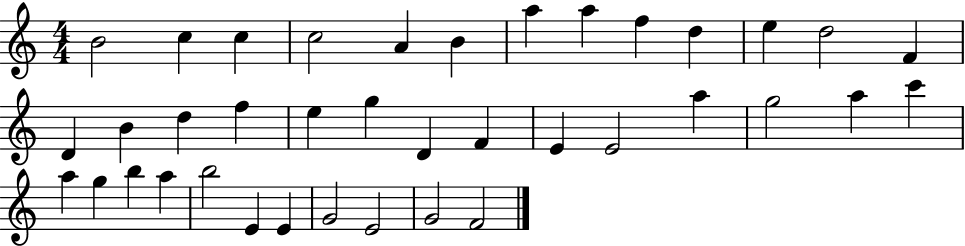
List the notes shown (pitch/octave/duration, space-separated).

B4/h C5/q C5/q C5/h A4/q B4/q A5/q A5/q F5/q D5/q E5/q D5/h F4/q D4/q B4/q D5/q F5/q E5/q G5/q D4/q F4/q E4/q E4/h A5/q G5/h A5/q C6/q A5/q G5/q B5/q A5/q B5/h E4/q E4/q G4/h E4/h G4/h F4/h